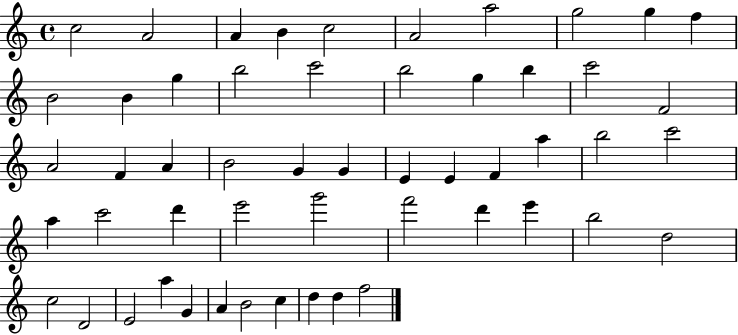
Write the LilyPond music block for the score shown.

{
  \clef treble
  \time 4/4
  \defaultTimeSignature
  \key c \major
  c''2 a'2 | a'4 b'4 c''2 | a'2 a''2 | g''2 g''4 f''4 | \break b'2 b'4 g''4 | b''2 c'''2 | b''2 g''4 b''4 | c'''2 f'2 | \break a'2 f'4 a'4 | b'2 g'4 g'4 | e'4 e'4 f'4 a''4 | b''2 c'''2 | \break a''4 c'''2 d'''4 | e'''2 g'''2 | f'''2 d'''4 e'''4 | b''2 d''2 | \break c''2 d'2 | e'2 a''4 g'4 | a'4 b'2 c''4 | d''4 d''4 f''2 | \break \bar "|."
}